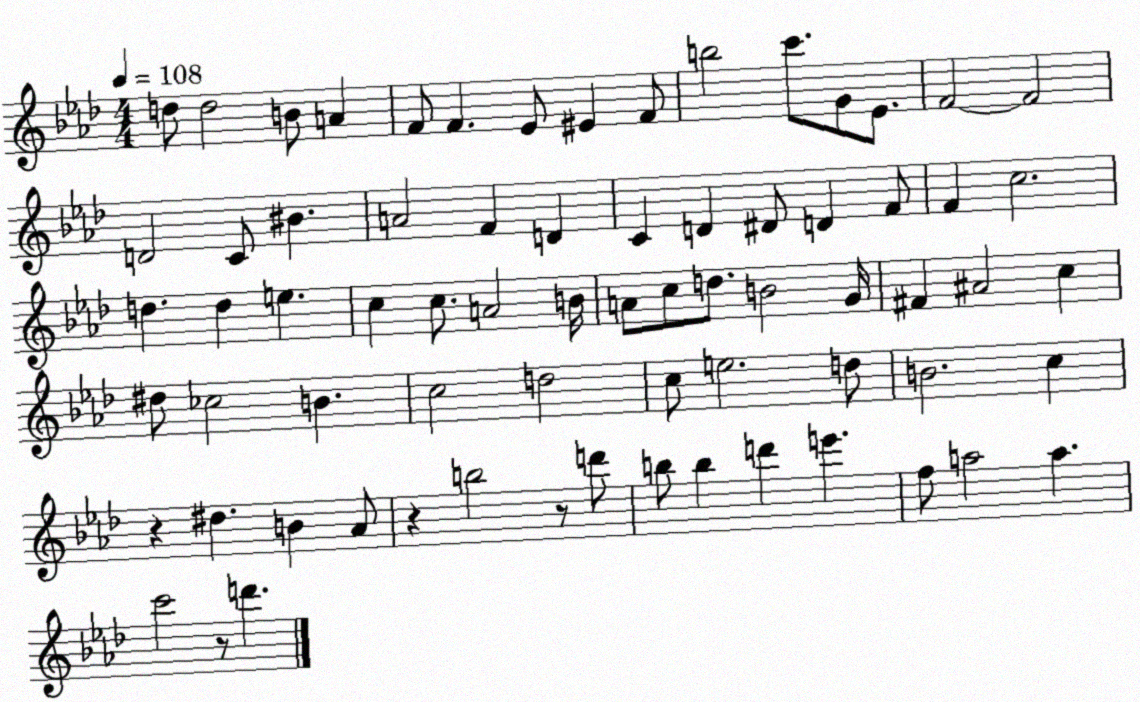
X:1
T:
M:4/4
L:1/8
Q:1/4=108
K:Ab
=d =d4 =B =A2 | F F3 E ^E2 F | =b4 c'3/2 G E3/2 | F4- F4 |
=D4 C ^B3 | =A4 F2 =D2 | C2 =D2 ^D =D2 F | F2 c6 |
=d3 =d2 =e3 | c2 c3/2 =A4 =B/2 | =A c =d3/2 =B4 G/2 | ^F2 ^A4 c2 |
^d _c4 =B3 | c4 =d4 | c =e6 =d | =B6 c2 |
z2 ^d3 =B2 A | z2 =b4 z =d' | =b =b2 =d'2 =e'3 | f =a4 =a3 |
c'4 z =d'3 |]